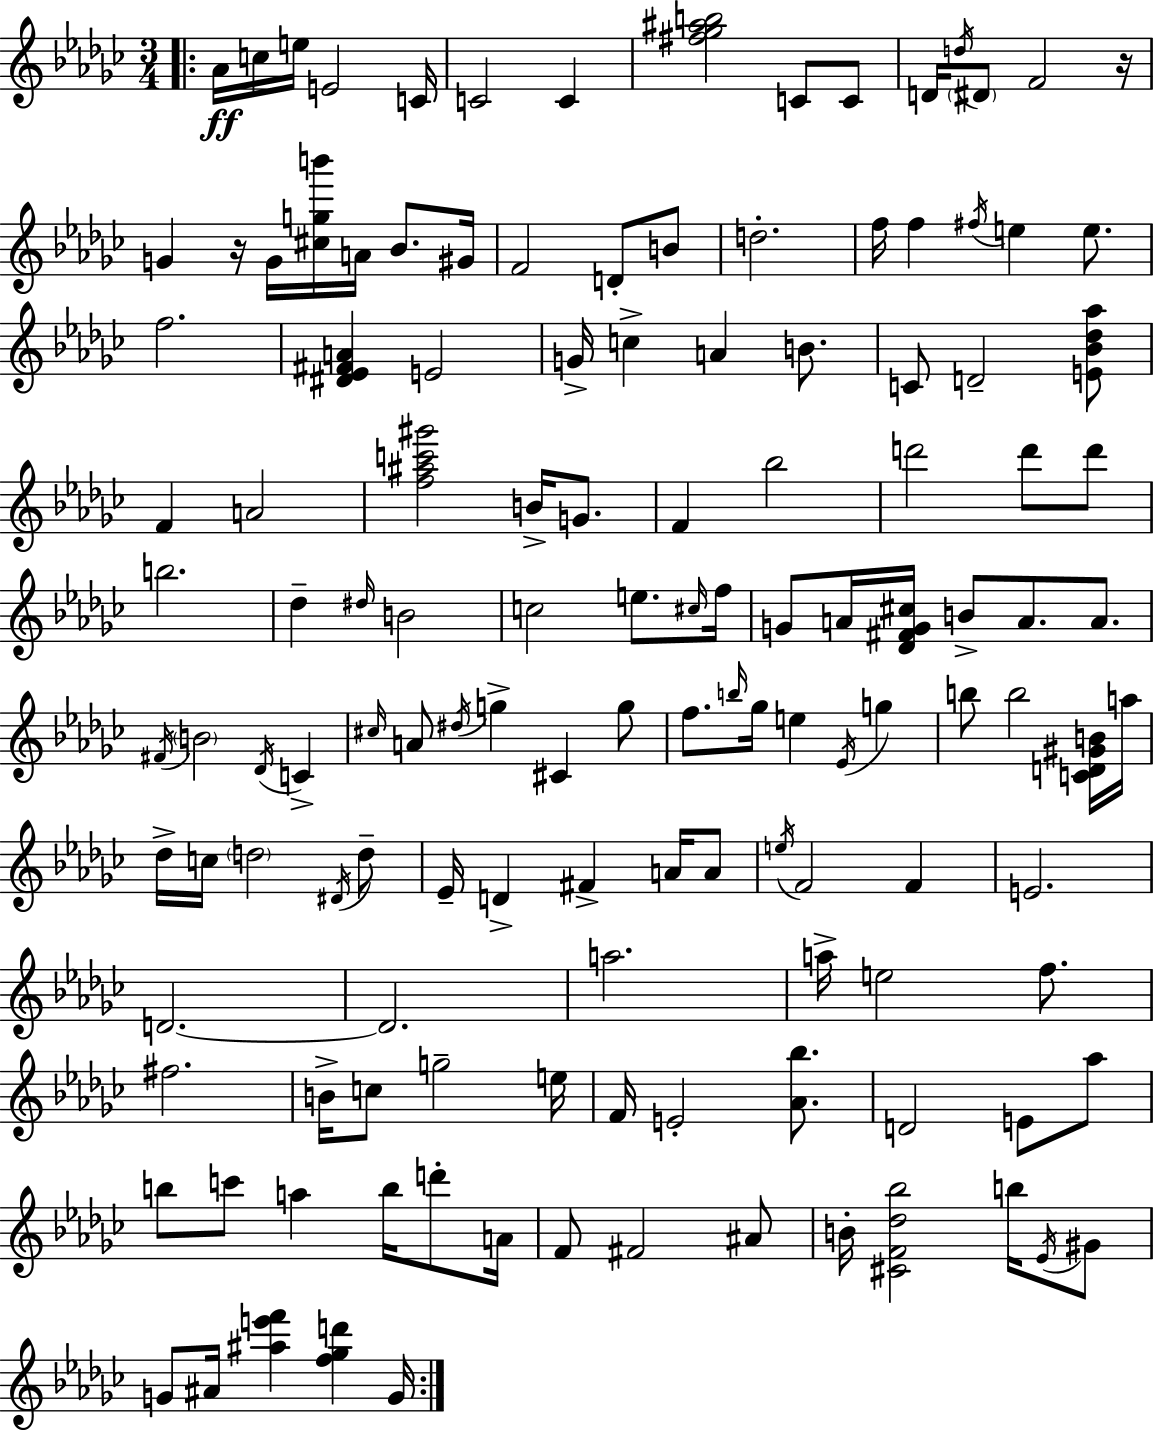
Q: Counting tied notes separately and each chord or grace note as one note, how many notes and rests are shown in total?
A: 135